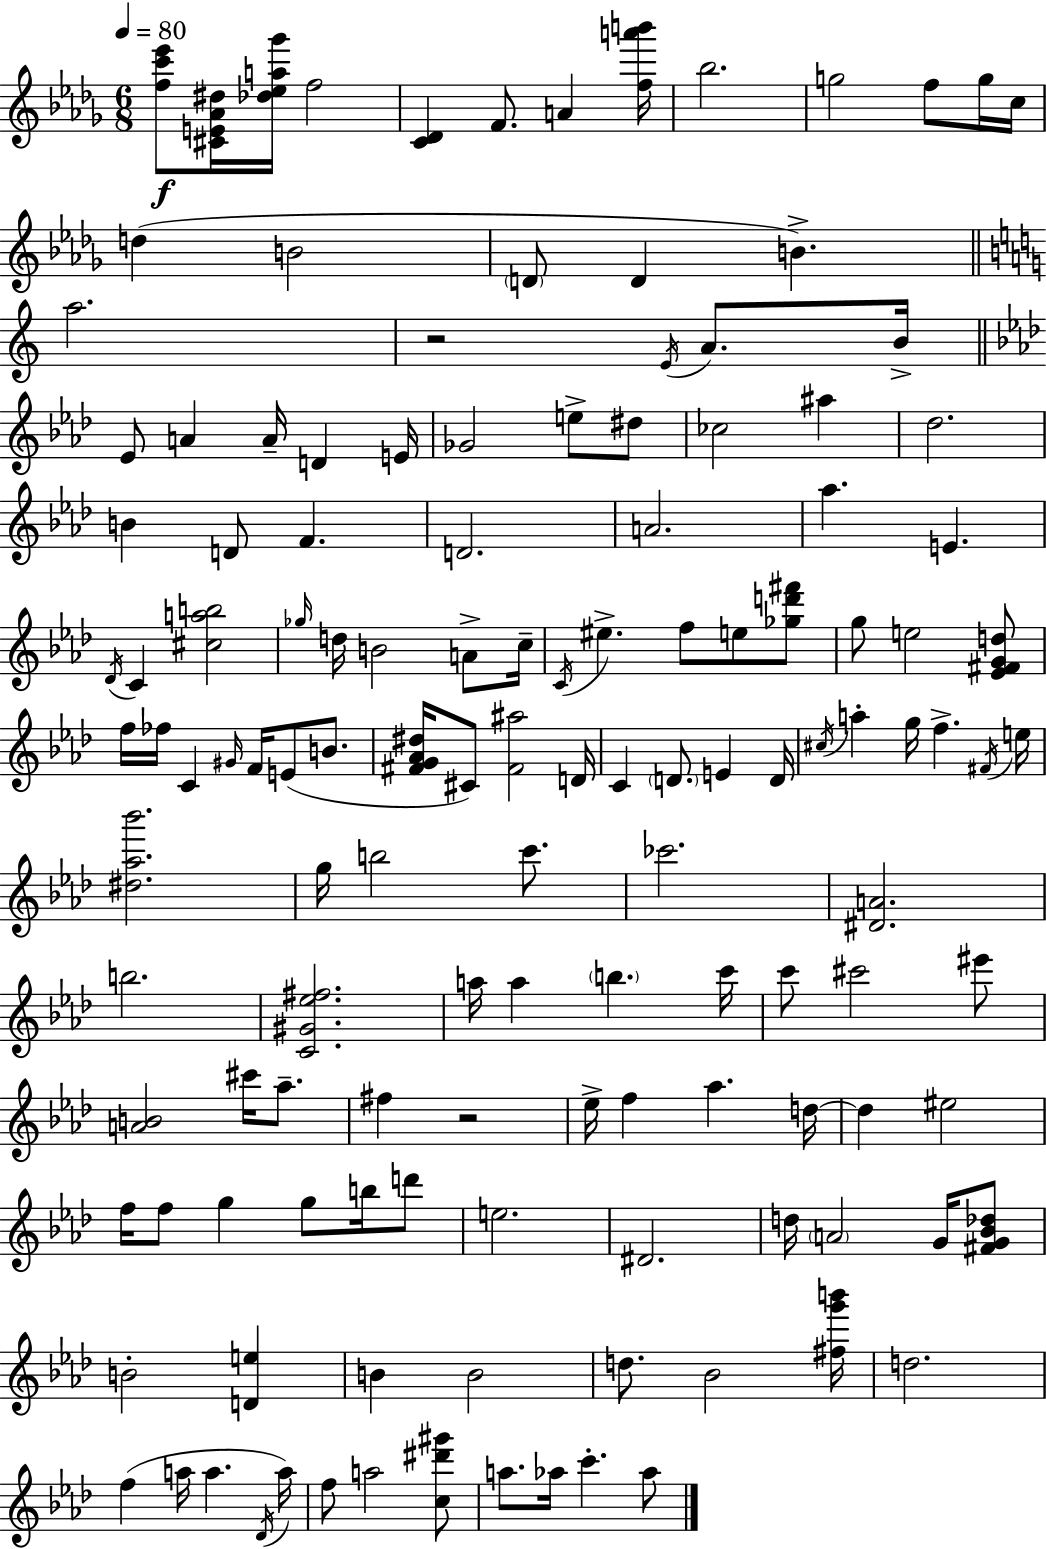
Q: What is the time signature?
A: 6/8